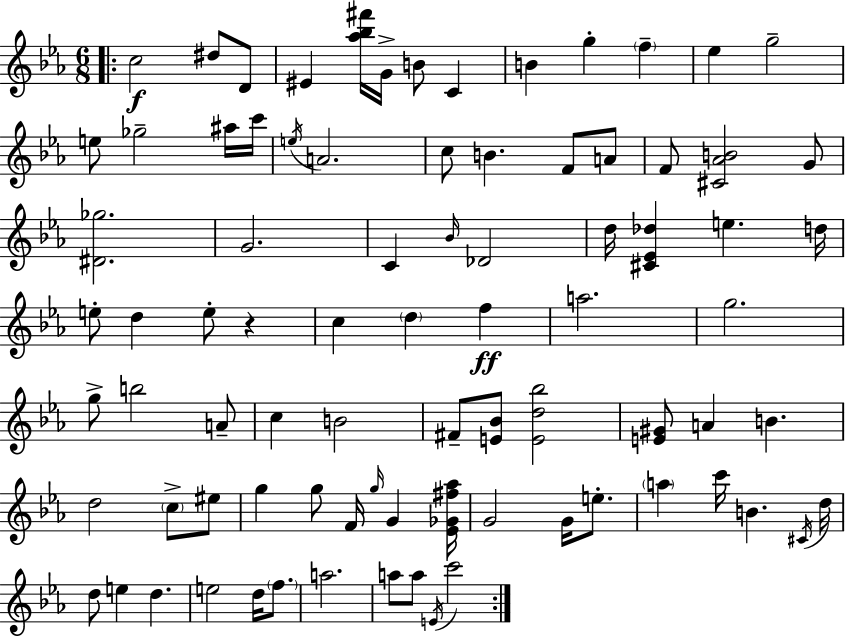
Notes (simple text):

C5/h D#5/e D4/e E#4/q [Ab5,Bb5,F#6]/s G4/s B4/e C4/q B4/q G5/q F5/q Eb5/q G5/h E5/e Gb5/h A#5/s C6/s {E5/s} A4/h. C5/e B4/q. F4/e A4/e F4/e [C#4,Ab4,B4]/h G4/e [D#4,Gb5]/h. G4/h. C4/q {Bb4/s} Db4/h D5/s [C#4,Eb4,Db5]/q E5/q. D5/s E5/e D5/q E5/e R/q C5/q D5/q F5/q A5/h. G5/h. G5/e B5/h A4/e C5/q B4/h F#4/e [E4,Bb4]/e [E4,D5,Bb5]/h [E4,G#4]/e A4/q B4/q. D5/h C5/e E#5/e G5/q G5/e F4/s {G5/s} G4/q [Eb4,Gb4,F#5,Ab5]/s G4/h G4/s E5/e. A5/q C6/s B4/q. {C#4/s} D5/s D5/e E5/q D5/q. E5/h D5/s F5/e. A5/h. A5/e A5/e {E4/s} C6/h